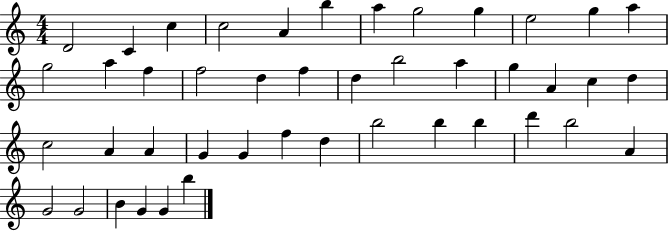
{
  \clef treble
  \numericTimeSignature
  \time 4/4
  \key c \major
  d'2 c'4 c''4 | c''2 a'4 b''4 | a''4 g''2 g''4 | e''2 g''4 a''4 | \break g''2 a''4 f''4 | f''2 d''4 f''4 | d''4 b''2 a''4 | g''4 a'4 c''4 d''4 | \break c''2 a'4 a'4 | g'4 g'4 f''4 d''4 | b''2 b''4 b''4 | d'''4 b''2 a'4 | \break g'2 g'2 | b'4 g'4 g'4 b''4 | \bar "|."
}